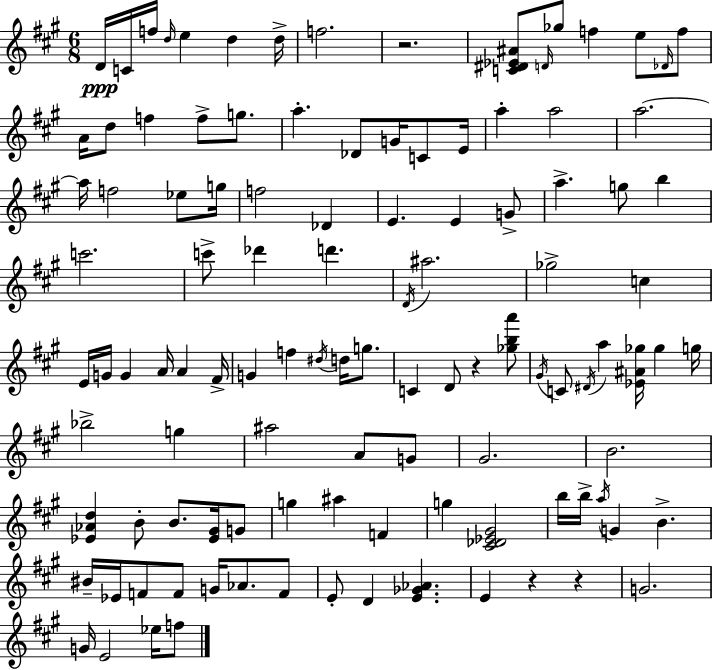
{
  \clef treble
  \numericTimeSignature
  \time 6/8
  \key a \major
  d'16\ppp c'16 f''16 \grace { d''16 } e''4 d''4 d''16-> | f''2. | r2. | <c' dis' ees' ais'>8 \grace { d'16 } ges''8 f''4 e''8 \grace { des'16 } f''8 | \break a'16 d''8 f''4 f''8-> g''8. | a''4.-. des'8 g'16 c'8 e'16 | a''4-. a''2 | a''2.~ | \break a''16 f''2 ees''8 g''16 | f''2 des'4 | e'4. e'4 g'8-> | a''4.-> g''8 b''4 | \break c'''2. | c'''8-> des'''4 d'''4. | \acciaccatura { d'16 } ais''2. | ges''2-> c''4 | \break e'16 g'16 g'4 a'16 a'4 fis'16-> | g'4 f''4 \acciaccatura { dis''16 } d''16 g''8. | c'4 d'8 r4 <ges'' b'' a'''>8 | \acciaccatura { gis'16 } c'8 \acciaccatura { dis'16 } a''4 <ees' ais' ges''>16 ges''4 g''16 | \break bes''2-> g''4 | ais''2 a'8 g'8 | gis'2. | b'2. | \break <ees' aes' d''>4 b'8-. b'8. <ees' gis'>16 g'8 | g''4 ais''4 f'4 | g''4 <cis' des' ees' gis'>2 | b''16 b''16-> \acciaccatura { a''16 } g'4 b'4.-> | \break bis'16-- ees'16 f'8 f'8 g'16 aes'8. f'8 | e'8-. d'4 <e' ges' aes'>4. | e'4 r4 r4 | g'2. | \break g'16 e'2 ees''16 f''8 | \bar "|."
}